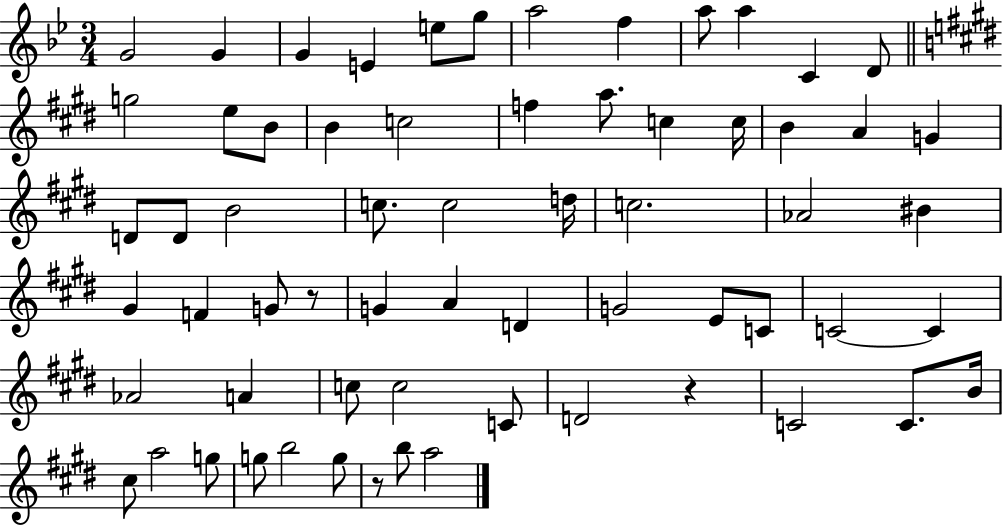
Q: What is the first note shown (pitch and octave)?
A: G4